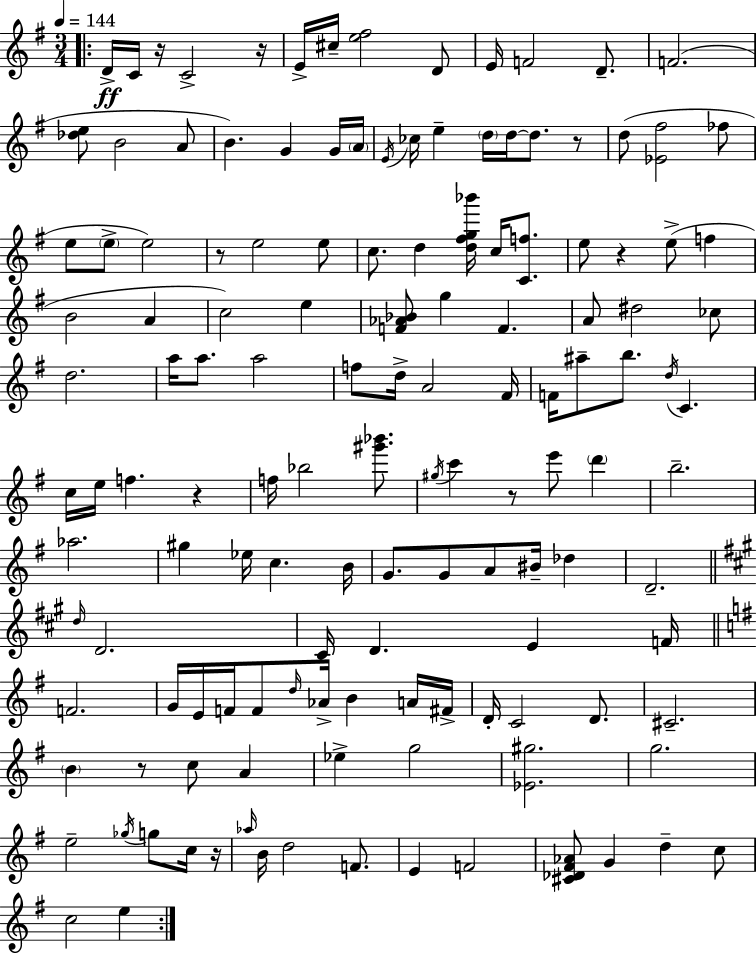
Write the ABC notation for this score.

X:1
T:
M:3/4
L:1/8
Q:1/4=144
K:G
|: !ff!!accent!D/2 C/2 z/2 !accent!C4 z/2 | !accent!E/2 !tenuto!^c/2 [ef]4 D | E/2 =F4 !tenuto!D3/2 | (=F6 |
[_de] B4 A | B3) G2 G/2 A/2 | {/E/2} _c/2 !tenuto!e2 d/2 d/2- d3/2 z | (d [_Ef]4 _f |
e !accent!e e4) | z e4 e | c3/2 d2 [dfg_b']/2 c/2 [C=f]3/2 | e z2 (!accent!e =f2 |
B4 A2 | c4) e2 | [=F_A_B] g2 =F3 | A ^d4 _c |
d6 | a/2 a3/2 a4 | =f !accent!d/2 A4 ^F/2 | =F/2 !tenuto!^a b3/2 {/d/2} C3 |
c/2 e/2 =f3 z2 | =f/2 _b4 [^g'_b']3/2 | {/^g/2} c'2 z e' d'2 | !tenuto!b6 |
_a6 | ^g2 _e/2 c3 B/2 | G3/2 G A !tenuto!^B/2 _d2 | !tenuto!D6 ||
K:A
{d/2} D6 | C/2 D3 E2 =F/2 ||
K:G
=F6 | G/2 E/2 =F/2 =F {d/2} !accent!_A/2 B2 =A/2 !accent!^F/2 | .D/2 C4 D3/2 | !tenuto!^C6 |
B2 z c A2 | !accent!_e2 g4 | [_E^g]6 | g6 |
!tenuto!e4 {/_g/2} =g c/2 z/2 | {_a/2} B/2 d4 =F3/2 | E2 =F4 | [^C_DF_A] G2 !tenuto!=d2 =c |
c4 e2 :|